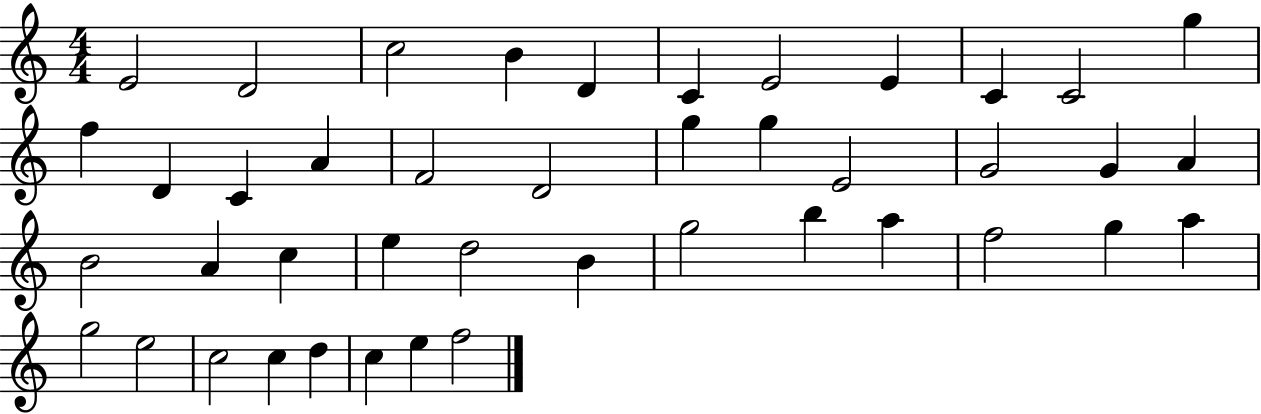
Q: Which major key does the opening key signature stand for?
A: C major